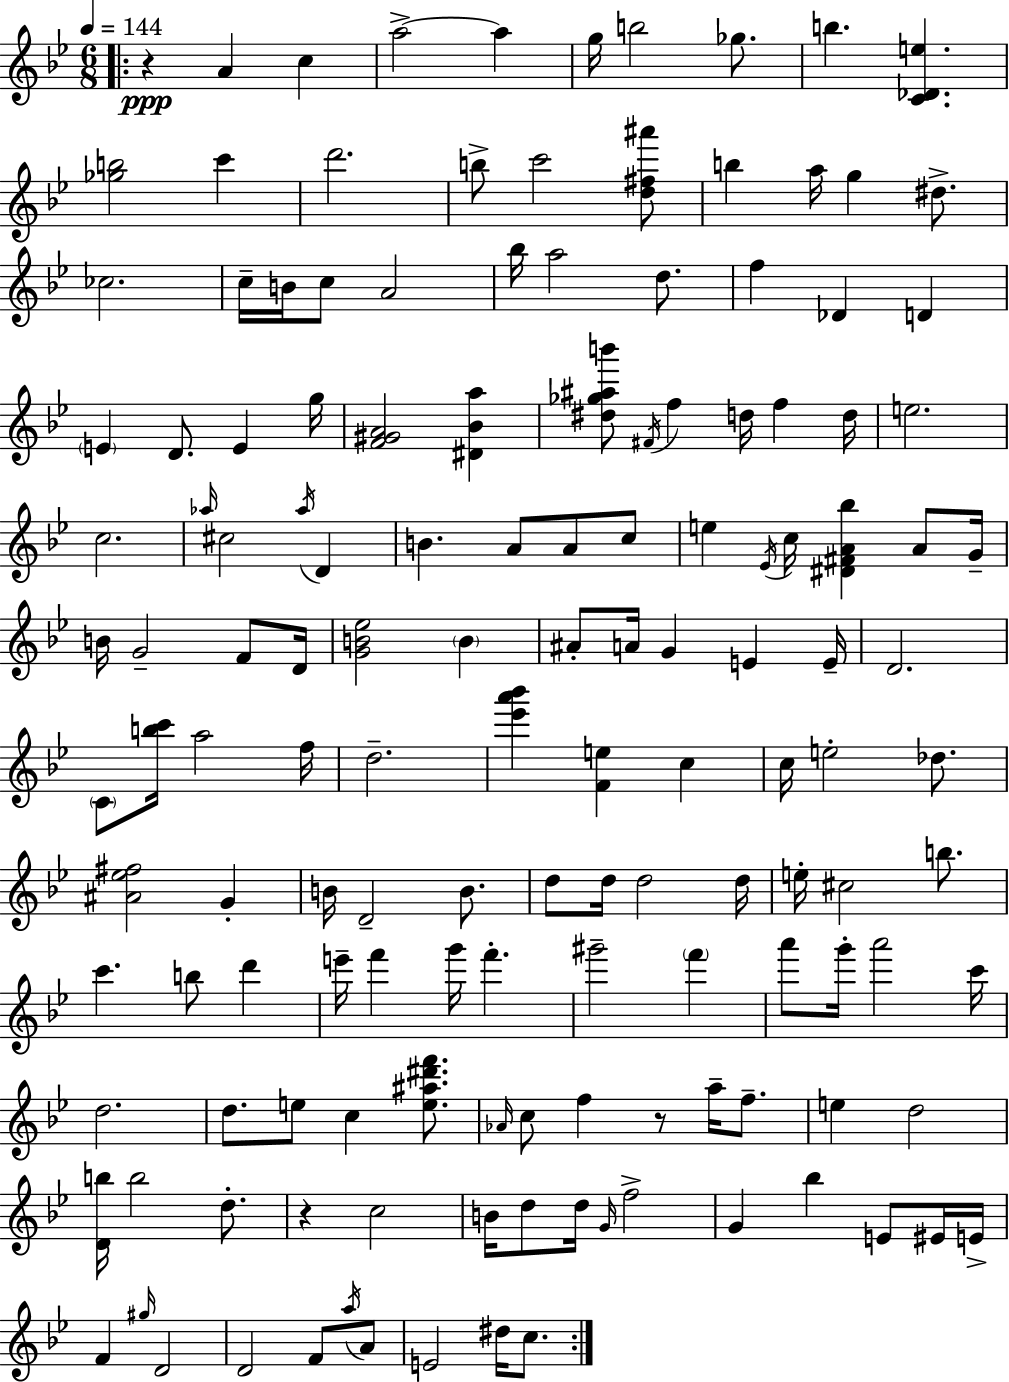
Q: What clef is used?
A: treble